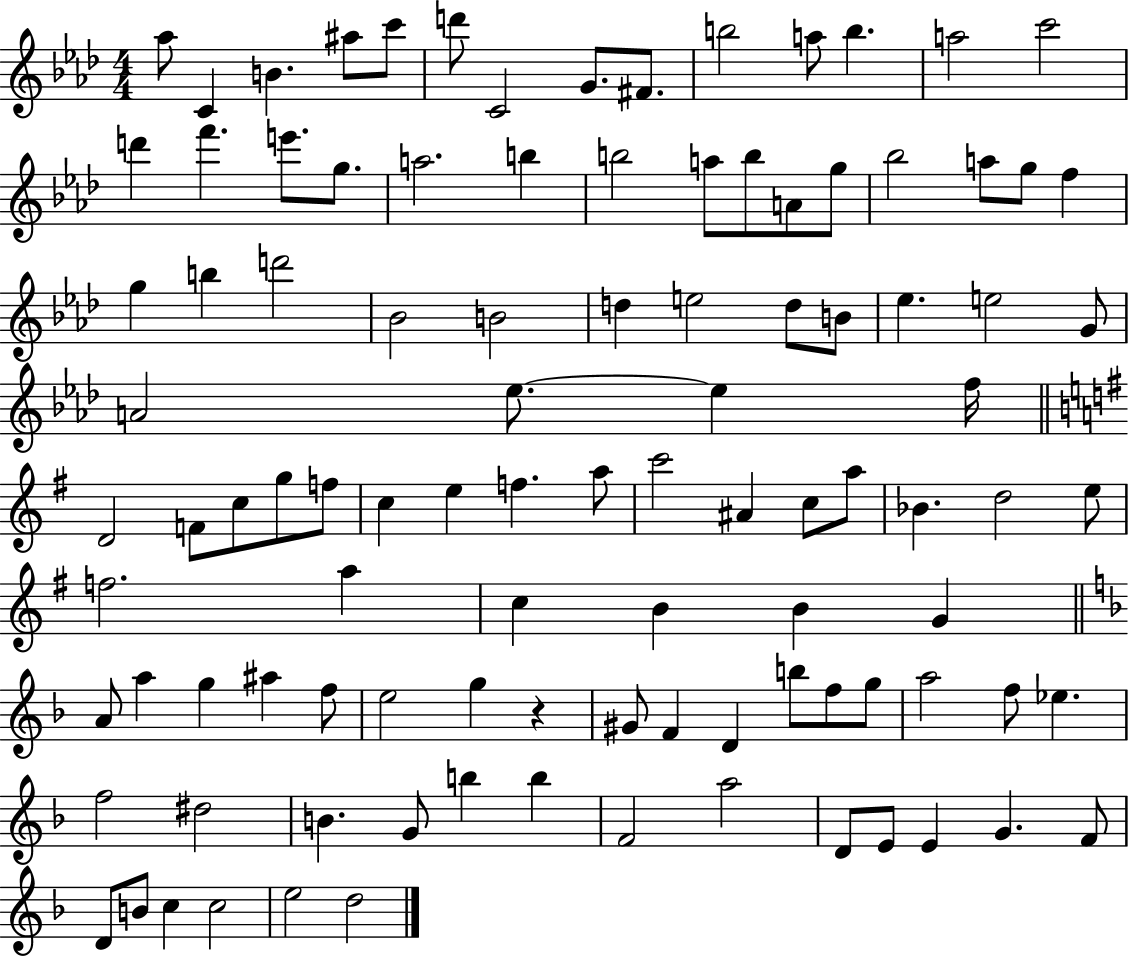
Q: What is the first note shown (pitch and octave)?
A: Ab5